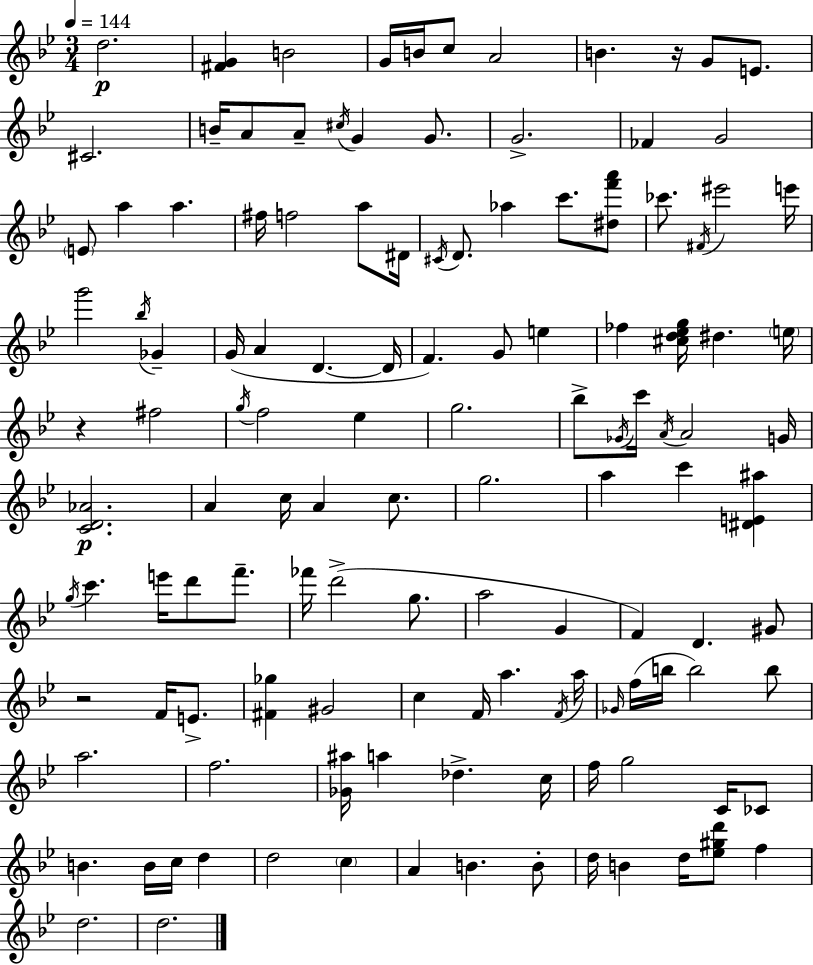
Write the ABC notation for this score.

X:1
T:
M:3/4
L:1/8
Q:1/4=144
K:Bb
!p!d6 | [^FG]2 =B4 | G/2 =B/2 c A4 | =B3 z/2 G =E3/2 |
^C6 | !tenuto!=B/2 A !tenuto!A {/^c/2} G2 G3/2 | !accent!G6 | _F2 G4 |
=E a2 a3 | ^f/2 =f4 a ^D/2 | {/^C/2} D3/2 _a2 =c'3/2 [^df'=a'] | _c'3/2 {/^F/2} ^e'4 =e'/2 |
g'4 {/b/2} !tenuto!_G2 | (G/2 A2 D3- D/2 | F3) G =e2 | _f2 [^cdeg]/2 ^d3 =e/2 |
z2 ^f4 | {/g/2} f4 e2 | g6 | !accent!b {/_G/2} c'/2 {/A/2} A4 =G/2 |
!p![CD_A]6 | A2 c/2 A2 c3/2 | g6 | a2 c'2 [^D=E^a]2 |
{/g/2} c'3 =e'/2 d' !tenuto!f'3/2 | _f'/2 (!accent!d'4 g3/2 | a4 G2 | F2) D3 ^G |
z4 F/2 !accent!=E3/2 | [^F_g]2 ^G4 | c2 F/2 a3 {/F/2} a/2 | {_G/2} (f/2 =b/2 =b4) =b |
a6 | f6 | [_G^a]/2 =a2 !accent!_d3 c/2 | f/2 g4 C/2 _C |
=B3 =B/2 c/2 d2 | d4 c2 | A2 =B3 .=B | d/2 =B2 d/2 [e^gd'] f2 |
d6 | d6 |]